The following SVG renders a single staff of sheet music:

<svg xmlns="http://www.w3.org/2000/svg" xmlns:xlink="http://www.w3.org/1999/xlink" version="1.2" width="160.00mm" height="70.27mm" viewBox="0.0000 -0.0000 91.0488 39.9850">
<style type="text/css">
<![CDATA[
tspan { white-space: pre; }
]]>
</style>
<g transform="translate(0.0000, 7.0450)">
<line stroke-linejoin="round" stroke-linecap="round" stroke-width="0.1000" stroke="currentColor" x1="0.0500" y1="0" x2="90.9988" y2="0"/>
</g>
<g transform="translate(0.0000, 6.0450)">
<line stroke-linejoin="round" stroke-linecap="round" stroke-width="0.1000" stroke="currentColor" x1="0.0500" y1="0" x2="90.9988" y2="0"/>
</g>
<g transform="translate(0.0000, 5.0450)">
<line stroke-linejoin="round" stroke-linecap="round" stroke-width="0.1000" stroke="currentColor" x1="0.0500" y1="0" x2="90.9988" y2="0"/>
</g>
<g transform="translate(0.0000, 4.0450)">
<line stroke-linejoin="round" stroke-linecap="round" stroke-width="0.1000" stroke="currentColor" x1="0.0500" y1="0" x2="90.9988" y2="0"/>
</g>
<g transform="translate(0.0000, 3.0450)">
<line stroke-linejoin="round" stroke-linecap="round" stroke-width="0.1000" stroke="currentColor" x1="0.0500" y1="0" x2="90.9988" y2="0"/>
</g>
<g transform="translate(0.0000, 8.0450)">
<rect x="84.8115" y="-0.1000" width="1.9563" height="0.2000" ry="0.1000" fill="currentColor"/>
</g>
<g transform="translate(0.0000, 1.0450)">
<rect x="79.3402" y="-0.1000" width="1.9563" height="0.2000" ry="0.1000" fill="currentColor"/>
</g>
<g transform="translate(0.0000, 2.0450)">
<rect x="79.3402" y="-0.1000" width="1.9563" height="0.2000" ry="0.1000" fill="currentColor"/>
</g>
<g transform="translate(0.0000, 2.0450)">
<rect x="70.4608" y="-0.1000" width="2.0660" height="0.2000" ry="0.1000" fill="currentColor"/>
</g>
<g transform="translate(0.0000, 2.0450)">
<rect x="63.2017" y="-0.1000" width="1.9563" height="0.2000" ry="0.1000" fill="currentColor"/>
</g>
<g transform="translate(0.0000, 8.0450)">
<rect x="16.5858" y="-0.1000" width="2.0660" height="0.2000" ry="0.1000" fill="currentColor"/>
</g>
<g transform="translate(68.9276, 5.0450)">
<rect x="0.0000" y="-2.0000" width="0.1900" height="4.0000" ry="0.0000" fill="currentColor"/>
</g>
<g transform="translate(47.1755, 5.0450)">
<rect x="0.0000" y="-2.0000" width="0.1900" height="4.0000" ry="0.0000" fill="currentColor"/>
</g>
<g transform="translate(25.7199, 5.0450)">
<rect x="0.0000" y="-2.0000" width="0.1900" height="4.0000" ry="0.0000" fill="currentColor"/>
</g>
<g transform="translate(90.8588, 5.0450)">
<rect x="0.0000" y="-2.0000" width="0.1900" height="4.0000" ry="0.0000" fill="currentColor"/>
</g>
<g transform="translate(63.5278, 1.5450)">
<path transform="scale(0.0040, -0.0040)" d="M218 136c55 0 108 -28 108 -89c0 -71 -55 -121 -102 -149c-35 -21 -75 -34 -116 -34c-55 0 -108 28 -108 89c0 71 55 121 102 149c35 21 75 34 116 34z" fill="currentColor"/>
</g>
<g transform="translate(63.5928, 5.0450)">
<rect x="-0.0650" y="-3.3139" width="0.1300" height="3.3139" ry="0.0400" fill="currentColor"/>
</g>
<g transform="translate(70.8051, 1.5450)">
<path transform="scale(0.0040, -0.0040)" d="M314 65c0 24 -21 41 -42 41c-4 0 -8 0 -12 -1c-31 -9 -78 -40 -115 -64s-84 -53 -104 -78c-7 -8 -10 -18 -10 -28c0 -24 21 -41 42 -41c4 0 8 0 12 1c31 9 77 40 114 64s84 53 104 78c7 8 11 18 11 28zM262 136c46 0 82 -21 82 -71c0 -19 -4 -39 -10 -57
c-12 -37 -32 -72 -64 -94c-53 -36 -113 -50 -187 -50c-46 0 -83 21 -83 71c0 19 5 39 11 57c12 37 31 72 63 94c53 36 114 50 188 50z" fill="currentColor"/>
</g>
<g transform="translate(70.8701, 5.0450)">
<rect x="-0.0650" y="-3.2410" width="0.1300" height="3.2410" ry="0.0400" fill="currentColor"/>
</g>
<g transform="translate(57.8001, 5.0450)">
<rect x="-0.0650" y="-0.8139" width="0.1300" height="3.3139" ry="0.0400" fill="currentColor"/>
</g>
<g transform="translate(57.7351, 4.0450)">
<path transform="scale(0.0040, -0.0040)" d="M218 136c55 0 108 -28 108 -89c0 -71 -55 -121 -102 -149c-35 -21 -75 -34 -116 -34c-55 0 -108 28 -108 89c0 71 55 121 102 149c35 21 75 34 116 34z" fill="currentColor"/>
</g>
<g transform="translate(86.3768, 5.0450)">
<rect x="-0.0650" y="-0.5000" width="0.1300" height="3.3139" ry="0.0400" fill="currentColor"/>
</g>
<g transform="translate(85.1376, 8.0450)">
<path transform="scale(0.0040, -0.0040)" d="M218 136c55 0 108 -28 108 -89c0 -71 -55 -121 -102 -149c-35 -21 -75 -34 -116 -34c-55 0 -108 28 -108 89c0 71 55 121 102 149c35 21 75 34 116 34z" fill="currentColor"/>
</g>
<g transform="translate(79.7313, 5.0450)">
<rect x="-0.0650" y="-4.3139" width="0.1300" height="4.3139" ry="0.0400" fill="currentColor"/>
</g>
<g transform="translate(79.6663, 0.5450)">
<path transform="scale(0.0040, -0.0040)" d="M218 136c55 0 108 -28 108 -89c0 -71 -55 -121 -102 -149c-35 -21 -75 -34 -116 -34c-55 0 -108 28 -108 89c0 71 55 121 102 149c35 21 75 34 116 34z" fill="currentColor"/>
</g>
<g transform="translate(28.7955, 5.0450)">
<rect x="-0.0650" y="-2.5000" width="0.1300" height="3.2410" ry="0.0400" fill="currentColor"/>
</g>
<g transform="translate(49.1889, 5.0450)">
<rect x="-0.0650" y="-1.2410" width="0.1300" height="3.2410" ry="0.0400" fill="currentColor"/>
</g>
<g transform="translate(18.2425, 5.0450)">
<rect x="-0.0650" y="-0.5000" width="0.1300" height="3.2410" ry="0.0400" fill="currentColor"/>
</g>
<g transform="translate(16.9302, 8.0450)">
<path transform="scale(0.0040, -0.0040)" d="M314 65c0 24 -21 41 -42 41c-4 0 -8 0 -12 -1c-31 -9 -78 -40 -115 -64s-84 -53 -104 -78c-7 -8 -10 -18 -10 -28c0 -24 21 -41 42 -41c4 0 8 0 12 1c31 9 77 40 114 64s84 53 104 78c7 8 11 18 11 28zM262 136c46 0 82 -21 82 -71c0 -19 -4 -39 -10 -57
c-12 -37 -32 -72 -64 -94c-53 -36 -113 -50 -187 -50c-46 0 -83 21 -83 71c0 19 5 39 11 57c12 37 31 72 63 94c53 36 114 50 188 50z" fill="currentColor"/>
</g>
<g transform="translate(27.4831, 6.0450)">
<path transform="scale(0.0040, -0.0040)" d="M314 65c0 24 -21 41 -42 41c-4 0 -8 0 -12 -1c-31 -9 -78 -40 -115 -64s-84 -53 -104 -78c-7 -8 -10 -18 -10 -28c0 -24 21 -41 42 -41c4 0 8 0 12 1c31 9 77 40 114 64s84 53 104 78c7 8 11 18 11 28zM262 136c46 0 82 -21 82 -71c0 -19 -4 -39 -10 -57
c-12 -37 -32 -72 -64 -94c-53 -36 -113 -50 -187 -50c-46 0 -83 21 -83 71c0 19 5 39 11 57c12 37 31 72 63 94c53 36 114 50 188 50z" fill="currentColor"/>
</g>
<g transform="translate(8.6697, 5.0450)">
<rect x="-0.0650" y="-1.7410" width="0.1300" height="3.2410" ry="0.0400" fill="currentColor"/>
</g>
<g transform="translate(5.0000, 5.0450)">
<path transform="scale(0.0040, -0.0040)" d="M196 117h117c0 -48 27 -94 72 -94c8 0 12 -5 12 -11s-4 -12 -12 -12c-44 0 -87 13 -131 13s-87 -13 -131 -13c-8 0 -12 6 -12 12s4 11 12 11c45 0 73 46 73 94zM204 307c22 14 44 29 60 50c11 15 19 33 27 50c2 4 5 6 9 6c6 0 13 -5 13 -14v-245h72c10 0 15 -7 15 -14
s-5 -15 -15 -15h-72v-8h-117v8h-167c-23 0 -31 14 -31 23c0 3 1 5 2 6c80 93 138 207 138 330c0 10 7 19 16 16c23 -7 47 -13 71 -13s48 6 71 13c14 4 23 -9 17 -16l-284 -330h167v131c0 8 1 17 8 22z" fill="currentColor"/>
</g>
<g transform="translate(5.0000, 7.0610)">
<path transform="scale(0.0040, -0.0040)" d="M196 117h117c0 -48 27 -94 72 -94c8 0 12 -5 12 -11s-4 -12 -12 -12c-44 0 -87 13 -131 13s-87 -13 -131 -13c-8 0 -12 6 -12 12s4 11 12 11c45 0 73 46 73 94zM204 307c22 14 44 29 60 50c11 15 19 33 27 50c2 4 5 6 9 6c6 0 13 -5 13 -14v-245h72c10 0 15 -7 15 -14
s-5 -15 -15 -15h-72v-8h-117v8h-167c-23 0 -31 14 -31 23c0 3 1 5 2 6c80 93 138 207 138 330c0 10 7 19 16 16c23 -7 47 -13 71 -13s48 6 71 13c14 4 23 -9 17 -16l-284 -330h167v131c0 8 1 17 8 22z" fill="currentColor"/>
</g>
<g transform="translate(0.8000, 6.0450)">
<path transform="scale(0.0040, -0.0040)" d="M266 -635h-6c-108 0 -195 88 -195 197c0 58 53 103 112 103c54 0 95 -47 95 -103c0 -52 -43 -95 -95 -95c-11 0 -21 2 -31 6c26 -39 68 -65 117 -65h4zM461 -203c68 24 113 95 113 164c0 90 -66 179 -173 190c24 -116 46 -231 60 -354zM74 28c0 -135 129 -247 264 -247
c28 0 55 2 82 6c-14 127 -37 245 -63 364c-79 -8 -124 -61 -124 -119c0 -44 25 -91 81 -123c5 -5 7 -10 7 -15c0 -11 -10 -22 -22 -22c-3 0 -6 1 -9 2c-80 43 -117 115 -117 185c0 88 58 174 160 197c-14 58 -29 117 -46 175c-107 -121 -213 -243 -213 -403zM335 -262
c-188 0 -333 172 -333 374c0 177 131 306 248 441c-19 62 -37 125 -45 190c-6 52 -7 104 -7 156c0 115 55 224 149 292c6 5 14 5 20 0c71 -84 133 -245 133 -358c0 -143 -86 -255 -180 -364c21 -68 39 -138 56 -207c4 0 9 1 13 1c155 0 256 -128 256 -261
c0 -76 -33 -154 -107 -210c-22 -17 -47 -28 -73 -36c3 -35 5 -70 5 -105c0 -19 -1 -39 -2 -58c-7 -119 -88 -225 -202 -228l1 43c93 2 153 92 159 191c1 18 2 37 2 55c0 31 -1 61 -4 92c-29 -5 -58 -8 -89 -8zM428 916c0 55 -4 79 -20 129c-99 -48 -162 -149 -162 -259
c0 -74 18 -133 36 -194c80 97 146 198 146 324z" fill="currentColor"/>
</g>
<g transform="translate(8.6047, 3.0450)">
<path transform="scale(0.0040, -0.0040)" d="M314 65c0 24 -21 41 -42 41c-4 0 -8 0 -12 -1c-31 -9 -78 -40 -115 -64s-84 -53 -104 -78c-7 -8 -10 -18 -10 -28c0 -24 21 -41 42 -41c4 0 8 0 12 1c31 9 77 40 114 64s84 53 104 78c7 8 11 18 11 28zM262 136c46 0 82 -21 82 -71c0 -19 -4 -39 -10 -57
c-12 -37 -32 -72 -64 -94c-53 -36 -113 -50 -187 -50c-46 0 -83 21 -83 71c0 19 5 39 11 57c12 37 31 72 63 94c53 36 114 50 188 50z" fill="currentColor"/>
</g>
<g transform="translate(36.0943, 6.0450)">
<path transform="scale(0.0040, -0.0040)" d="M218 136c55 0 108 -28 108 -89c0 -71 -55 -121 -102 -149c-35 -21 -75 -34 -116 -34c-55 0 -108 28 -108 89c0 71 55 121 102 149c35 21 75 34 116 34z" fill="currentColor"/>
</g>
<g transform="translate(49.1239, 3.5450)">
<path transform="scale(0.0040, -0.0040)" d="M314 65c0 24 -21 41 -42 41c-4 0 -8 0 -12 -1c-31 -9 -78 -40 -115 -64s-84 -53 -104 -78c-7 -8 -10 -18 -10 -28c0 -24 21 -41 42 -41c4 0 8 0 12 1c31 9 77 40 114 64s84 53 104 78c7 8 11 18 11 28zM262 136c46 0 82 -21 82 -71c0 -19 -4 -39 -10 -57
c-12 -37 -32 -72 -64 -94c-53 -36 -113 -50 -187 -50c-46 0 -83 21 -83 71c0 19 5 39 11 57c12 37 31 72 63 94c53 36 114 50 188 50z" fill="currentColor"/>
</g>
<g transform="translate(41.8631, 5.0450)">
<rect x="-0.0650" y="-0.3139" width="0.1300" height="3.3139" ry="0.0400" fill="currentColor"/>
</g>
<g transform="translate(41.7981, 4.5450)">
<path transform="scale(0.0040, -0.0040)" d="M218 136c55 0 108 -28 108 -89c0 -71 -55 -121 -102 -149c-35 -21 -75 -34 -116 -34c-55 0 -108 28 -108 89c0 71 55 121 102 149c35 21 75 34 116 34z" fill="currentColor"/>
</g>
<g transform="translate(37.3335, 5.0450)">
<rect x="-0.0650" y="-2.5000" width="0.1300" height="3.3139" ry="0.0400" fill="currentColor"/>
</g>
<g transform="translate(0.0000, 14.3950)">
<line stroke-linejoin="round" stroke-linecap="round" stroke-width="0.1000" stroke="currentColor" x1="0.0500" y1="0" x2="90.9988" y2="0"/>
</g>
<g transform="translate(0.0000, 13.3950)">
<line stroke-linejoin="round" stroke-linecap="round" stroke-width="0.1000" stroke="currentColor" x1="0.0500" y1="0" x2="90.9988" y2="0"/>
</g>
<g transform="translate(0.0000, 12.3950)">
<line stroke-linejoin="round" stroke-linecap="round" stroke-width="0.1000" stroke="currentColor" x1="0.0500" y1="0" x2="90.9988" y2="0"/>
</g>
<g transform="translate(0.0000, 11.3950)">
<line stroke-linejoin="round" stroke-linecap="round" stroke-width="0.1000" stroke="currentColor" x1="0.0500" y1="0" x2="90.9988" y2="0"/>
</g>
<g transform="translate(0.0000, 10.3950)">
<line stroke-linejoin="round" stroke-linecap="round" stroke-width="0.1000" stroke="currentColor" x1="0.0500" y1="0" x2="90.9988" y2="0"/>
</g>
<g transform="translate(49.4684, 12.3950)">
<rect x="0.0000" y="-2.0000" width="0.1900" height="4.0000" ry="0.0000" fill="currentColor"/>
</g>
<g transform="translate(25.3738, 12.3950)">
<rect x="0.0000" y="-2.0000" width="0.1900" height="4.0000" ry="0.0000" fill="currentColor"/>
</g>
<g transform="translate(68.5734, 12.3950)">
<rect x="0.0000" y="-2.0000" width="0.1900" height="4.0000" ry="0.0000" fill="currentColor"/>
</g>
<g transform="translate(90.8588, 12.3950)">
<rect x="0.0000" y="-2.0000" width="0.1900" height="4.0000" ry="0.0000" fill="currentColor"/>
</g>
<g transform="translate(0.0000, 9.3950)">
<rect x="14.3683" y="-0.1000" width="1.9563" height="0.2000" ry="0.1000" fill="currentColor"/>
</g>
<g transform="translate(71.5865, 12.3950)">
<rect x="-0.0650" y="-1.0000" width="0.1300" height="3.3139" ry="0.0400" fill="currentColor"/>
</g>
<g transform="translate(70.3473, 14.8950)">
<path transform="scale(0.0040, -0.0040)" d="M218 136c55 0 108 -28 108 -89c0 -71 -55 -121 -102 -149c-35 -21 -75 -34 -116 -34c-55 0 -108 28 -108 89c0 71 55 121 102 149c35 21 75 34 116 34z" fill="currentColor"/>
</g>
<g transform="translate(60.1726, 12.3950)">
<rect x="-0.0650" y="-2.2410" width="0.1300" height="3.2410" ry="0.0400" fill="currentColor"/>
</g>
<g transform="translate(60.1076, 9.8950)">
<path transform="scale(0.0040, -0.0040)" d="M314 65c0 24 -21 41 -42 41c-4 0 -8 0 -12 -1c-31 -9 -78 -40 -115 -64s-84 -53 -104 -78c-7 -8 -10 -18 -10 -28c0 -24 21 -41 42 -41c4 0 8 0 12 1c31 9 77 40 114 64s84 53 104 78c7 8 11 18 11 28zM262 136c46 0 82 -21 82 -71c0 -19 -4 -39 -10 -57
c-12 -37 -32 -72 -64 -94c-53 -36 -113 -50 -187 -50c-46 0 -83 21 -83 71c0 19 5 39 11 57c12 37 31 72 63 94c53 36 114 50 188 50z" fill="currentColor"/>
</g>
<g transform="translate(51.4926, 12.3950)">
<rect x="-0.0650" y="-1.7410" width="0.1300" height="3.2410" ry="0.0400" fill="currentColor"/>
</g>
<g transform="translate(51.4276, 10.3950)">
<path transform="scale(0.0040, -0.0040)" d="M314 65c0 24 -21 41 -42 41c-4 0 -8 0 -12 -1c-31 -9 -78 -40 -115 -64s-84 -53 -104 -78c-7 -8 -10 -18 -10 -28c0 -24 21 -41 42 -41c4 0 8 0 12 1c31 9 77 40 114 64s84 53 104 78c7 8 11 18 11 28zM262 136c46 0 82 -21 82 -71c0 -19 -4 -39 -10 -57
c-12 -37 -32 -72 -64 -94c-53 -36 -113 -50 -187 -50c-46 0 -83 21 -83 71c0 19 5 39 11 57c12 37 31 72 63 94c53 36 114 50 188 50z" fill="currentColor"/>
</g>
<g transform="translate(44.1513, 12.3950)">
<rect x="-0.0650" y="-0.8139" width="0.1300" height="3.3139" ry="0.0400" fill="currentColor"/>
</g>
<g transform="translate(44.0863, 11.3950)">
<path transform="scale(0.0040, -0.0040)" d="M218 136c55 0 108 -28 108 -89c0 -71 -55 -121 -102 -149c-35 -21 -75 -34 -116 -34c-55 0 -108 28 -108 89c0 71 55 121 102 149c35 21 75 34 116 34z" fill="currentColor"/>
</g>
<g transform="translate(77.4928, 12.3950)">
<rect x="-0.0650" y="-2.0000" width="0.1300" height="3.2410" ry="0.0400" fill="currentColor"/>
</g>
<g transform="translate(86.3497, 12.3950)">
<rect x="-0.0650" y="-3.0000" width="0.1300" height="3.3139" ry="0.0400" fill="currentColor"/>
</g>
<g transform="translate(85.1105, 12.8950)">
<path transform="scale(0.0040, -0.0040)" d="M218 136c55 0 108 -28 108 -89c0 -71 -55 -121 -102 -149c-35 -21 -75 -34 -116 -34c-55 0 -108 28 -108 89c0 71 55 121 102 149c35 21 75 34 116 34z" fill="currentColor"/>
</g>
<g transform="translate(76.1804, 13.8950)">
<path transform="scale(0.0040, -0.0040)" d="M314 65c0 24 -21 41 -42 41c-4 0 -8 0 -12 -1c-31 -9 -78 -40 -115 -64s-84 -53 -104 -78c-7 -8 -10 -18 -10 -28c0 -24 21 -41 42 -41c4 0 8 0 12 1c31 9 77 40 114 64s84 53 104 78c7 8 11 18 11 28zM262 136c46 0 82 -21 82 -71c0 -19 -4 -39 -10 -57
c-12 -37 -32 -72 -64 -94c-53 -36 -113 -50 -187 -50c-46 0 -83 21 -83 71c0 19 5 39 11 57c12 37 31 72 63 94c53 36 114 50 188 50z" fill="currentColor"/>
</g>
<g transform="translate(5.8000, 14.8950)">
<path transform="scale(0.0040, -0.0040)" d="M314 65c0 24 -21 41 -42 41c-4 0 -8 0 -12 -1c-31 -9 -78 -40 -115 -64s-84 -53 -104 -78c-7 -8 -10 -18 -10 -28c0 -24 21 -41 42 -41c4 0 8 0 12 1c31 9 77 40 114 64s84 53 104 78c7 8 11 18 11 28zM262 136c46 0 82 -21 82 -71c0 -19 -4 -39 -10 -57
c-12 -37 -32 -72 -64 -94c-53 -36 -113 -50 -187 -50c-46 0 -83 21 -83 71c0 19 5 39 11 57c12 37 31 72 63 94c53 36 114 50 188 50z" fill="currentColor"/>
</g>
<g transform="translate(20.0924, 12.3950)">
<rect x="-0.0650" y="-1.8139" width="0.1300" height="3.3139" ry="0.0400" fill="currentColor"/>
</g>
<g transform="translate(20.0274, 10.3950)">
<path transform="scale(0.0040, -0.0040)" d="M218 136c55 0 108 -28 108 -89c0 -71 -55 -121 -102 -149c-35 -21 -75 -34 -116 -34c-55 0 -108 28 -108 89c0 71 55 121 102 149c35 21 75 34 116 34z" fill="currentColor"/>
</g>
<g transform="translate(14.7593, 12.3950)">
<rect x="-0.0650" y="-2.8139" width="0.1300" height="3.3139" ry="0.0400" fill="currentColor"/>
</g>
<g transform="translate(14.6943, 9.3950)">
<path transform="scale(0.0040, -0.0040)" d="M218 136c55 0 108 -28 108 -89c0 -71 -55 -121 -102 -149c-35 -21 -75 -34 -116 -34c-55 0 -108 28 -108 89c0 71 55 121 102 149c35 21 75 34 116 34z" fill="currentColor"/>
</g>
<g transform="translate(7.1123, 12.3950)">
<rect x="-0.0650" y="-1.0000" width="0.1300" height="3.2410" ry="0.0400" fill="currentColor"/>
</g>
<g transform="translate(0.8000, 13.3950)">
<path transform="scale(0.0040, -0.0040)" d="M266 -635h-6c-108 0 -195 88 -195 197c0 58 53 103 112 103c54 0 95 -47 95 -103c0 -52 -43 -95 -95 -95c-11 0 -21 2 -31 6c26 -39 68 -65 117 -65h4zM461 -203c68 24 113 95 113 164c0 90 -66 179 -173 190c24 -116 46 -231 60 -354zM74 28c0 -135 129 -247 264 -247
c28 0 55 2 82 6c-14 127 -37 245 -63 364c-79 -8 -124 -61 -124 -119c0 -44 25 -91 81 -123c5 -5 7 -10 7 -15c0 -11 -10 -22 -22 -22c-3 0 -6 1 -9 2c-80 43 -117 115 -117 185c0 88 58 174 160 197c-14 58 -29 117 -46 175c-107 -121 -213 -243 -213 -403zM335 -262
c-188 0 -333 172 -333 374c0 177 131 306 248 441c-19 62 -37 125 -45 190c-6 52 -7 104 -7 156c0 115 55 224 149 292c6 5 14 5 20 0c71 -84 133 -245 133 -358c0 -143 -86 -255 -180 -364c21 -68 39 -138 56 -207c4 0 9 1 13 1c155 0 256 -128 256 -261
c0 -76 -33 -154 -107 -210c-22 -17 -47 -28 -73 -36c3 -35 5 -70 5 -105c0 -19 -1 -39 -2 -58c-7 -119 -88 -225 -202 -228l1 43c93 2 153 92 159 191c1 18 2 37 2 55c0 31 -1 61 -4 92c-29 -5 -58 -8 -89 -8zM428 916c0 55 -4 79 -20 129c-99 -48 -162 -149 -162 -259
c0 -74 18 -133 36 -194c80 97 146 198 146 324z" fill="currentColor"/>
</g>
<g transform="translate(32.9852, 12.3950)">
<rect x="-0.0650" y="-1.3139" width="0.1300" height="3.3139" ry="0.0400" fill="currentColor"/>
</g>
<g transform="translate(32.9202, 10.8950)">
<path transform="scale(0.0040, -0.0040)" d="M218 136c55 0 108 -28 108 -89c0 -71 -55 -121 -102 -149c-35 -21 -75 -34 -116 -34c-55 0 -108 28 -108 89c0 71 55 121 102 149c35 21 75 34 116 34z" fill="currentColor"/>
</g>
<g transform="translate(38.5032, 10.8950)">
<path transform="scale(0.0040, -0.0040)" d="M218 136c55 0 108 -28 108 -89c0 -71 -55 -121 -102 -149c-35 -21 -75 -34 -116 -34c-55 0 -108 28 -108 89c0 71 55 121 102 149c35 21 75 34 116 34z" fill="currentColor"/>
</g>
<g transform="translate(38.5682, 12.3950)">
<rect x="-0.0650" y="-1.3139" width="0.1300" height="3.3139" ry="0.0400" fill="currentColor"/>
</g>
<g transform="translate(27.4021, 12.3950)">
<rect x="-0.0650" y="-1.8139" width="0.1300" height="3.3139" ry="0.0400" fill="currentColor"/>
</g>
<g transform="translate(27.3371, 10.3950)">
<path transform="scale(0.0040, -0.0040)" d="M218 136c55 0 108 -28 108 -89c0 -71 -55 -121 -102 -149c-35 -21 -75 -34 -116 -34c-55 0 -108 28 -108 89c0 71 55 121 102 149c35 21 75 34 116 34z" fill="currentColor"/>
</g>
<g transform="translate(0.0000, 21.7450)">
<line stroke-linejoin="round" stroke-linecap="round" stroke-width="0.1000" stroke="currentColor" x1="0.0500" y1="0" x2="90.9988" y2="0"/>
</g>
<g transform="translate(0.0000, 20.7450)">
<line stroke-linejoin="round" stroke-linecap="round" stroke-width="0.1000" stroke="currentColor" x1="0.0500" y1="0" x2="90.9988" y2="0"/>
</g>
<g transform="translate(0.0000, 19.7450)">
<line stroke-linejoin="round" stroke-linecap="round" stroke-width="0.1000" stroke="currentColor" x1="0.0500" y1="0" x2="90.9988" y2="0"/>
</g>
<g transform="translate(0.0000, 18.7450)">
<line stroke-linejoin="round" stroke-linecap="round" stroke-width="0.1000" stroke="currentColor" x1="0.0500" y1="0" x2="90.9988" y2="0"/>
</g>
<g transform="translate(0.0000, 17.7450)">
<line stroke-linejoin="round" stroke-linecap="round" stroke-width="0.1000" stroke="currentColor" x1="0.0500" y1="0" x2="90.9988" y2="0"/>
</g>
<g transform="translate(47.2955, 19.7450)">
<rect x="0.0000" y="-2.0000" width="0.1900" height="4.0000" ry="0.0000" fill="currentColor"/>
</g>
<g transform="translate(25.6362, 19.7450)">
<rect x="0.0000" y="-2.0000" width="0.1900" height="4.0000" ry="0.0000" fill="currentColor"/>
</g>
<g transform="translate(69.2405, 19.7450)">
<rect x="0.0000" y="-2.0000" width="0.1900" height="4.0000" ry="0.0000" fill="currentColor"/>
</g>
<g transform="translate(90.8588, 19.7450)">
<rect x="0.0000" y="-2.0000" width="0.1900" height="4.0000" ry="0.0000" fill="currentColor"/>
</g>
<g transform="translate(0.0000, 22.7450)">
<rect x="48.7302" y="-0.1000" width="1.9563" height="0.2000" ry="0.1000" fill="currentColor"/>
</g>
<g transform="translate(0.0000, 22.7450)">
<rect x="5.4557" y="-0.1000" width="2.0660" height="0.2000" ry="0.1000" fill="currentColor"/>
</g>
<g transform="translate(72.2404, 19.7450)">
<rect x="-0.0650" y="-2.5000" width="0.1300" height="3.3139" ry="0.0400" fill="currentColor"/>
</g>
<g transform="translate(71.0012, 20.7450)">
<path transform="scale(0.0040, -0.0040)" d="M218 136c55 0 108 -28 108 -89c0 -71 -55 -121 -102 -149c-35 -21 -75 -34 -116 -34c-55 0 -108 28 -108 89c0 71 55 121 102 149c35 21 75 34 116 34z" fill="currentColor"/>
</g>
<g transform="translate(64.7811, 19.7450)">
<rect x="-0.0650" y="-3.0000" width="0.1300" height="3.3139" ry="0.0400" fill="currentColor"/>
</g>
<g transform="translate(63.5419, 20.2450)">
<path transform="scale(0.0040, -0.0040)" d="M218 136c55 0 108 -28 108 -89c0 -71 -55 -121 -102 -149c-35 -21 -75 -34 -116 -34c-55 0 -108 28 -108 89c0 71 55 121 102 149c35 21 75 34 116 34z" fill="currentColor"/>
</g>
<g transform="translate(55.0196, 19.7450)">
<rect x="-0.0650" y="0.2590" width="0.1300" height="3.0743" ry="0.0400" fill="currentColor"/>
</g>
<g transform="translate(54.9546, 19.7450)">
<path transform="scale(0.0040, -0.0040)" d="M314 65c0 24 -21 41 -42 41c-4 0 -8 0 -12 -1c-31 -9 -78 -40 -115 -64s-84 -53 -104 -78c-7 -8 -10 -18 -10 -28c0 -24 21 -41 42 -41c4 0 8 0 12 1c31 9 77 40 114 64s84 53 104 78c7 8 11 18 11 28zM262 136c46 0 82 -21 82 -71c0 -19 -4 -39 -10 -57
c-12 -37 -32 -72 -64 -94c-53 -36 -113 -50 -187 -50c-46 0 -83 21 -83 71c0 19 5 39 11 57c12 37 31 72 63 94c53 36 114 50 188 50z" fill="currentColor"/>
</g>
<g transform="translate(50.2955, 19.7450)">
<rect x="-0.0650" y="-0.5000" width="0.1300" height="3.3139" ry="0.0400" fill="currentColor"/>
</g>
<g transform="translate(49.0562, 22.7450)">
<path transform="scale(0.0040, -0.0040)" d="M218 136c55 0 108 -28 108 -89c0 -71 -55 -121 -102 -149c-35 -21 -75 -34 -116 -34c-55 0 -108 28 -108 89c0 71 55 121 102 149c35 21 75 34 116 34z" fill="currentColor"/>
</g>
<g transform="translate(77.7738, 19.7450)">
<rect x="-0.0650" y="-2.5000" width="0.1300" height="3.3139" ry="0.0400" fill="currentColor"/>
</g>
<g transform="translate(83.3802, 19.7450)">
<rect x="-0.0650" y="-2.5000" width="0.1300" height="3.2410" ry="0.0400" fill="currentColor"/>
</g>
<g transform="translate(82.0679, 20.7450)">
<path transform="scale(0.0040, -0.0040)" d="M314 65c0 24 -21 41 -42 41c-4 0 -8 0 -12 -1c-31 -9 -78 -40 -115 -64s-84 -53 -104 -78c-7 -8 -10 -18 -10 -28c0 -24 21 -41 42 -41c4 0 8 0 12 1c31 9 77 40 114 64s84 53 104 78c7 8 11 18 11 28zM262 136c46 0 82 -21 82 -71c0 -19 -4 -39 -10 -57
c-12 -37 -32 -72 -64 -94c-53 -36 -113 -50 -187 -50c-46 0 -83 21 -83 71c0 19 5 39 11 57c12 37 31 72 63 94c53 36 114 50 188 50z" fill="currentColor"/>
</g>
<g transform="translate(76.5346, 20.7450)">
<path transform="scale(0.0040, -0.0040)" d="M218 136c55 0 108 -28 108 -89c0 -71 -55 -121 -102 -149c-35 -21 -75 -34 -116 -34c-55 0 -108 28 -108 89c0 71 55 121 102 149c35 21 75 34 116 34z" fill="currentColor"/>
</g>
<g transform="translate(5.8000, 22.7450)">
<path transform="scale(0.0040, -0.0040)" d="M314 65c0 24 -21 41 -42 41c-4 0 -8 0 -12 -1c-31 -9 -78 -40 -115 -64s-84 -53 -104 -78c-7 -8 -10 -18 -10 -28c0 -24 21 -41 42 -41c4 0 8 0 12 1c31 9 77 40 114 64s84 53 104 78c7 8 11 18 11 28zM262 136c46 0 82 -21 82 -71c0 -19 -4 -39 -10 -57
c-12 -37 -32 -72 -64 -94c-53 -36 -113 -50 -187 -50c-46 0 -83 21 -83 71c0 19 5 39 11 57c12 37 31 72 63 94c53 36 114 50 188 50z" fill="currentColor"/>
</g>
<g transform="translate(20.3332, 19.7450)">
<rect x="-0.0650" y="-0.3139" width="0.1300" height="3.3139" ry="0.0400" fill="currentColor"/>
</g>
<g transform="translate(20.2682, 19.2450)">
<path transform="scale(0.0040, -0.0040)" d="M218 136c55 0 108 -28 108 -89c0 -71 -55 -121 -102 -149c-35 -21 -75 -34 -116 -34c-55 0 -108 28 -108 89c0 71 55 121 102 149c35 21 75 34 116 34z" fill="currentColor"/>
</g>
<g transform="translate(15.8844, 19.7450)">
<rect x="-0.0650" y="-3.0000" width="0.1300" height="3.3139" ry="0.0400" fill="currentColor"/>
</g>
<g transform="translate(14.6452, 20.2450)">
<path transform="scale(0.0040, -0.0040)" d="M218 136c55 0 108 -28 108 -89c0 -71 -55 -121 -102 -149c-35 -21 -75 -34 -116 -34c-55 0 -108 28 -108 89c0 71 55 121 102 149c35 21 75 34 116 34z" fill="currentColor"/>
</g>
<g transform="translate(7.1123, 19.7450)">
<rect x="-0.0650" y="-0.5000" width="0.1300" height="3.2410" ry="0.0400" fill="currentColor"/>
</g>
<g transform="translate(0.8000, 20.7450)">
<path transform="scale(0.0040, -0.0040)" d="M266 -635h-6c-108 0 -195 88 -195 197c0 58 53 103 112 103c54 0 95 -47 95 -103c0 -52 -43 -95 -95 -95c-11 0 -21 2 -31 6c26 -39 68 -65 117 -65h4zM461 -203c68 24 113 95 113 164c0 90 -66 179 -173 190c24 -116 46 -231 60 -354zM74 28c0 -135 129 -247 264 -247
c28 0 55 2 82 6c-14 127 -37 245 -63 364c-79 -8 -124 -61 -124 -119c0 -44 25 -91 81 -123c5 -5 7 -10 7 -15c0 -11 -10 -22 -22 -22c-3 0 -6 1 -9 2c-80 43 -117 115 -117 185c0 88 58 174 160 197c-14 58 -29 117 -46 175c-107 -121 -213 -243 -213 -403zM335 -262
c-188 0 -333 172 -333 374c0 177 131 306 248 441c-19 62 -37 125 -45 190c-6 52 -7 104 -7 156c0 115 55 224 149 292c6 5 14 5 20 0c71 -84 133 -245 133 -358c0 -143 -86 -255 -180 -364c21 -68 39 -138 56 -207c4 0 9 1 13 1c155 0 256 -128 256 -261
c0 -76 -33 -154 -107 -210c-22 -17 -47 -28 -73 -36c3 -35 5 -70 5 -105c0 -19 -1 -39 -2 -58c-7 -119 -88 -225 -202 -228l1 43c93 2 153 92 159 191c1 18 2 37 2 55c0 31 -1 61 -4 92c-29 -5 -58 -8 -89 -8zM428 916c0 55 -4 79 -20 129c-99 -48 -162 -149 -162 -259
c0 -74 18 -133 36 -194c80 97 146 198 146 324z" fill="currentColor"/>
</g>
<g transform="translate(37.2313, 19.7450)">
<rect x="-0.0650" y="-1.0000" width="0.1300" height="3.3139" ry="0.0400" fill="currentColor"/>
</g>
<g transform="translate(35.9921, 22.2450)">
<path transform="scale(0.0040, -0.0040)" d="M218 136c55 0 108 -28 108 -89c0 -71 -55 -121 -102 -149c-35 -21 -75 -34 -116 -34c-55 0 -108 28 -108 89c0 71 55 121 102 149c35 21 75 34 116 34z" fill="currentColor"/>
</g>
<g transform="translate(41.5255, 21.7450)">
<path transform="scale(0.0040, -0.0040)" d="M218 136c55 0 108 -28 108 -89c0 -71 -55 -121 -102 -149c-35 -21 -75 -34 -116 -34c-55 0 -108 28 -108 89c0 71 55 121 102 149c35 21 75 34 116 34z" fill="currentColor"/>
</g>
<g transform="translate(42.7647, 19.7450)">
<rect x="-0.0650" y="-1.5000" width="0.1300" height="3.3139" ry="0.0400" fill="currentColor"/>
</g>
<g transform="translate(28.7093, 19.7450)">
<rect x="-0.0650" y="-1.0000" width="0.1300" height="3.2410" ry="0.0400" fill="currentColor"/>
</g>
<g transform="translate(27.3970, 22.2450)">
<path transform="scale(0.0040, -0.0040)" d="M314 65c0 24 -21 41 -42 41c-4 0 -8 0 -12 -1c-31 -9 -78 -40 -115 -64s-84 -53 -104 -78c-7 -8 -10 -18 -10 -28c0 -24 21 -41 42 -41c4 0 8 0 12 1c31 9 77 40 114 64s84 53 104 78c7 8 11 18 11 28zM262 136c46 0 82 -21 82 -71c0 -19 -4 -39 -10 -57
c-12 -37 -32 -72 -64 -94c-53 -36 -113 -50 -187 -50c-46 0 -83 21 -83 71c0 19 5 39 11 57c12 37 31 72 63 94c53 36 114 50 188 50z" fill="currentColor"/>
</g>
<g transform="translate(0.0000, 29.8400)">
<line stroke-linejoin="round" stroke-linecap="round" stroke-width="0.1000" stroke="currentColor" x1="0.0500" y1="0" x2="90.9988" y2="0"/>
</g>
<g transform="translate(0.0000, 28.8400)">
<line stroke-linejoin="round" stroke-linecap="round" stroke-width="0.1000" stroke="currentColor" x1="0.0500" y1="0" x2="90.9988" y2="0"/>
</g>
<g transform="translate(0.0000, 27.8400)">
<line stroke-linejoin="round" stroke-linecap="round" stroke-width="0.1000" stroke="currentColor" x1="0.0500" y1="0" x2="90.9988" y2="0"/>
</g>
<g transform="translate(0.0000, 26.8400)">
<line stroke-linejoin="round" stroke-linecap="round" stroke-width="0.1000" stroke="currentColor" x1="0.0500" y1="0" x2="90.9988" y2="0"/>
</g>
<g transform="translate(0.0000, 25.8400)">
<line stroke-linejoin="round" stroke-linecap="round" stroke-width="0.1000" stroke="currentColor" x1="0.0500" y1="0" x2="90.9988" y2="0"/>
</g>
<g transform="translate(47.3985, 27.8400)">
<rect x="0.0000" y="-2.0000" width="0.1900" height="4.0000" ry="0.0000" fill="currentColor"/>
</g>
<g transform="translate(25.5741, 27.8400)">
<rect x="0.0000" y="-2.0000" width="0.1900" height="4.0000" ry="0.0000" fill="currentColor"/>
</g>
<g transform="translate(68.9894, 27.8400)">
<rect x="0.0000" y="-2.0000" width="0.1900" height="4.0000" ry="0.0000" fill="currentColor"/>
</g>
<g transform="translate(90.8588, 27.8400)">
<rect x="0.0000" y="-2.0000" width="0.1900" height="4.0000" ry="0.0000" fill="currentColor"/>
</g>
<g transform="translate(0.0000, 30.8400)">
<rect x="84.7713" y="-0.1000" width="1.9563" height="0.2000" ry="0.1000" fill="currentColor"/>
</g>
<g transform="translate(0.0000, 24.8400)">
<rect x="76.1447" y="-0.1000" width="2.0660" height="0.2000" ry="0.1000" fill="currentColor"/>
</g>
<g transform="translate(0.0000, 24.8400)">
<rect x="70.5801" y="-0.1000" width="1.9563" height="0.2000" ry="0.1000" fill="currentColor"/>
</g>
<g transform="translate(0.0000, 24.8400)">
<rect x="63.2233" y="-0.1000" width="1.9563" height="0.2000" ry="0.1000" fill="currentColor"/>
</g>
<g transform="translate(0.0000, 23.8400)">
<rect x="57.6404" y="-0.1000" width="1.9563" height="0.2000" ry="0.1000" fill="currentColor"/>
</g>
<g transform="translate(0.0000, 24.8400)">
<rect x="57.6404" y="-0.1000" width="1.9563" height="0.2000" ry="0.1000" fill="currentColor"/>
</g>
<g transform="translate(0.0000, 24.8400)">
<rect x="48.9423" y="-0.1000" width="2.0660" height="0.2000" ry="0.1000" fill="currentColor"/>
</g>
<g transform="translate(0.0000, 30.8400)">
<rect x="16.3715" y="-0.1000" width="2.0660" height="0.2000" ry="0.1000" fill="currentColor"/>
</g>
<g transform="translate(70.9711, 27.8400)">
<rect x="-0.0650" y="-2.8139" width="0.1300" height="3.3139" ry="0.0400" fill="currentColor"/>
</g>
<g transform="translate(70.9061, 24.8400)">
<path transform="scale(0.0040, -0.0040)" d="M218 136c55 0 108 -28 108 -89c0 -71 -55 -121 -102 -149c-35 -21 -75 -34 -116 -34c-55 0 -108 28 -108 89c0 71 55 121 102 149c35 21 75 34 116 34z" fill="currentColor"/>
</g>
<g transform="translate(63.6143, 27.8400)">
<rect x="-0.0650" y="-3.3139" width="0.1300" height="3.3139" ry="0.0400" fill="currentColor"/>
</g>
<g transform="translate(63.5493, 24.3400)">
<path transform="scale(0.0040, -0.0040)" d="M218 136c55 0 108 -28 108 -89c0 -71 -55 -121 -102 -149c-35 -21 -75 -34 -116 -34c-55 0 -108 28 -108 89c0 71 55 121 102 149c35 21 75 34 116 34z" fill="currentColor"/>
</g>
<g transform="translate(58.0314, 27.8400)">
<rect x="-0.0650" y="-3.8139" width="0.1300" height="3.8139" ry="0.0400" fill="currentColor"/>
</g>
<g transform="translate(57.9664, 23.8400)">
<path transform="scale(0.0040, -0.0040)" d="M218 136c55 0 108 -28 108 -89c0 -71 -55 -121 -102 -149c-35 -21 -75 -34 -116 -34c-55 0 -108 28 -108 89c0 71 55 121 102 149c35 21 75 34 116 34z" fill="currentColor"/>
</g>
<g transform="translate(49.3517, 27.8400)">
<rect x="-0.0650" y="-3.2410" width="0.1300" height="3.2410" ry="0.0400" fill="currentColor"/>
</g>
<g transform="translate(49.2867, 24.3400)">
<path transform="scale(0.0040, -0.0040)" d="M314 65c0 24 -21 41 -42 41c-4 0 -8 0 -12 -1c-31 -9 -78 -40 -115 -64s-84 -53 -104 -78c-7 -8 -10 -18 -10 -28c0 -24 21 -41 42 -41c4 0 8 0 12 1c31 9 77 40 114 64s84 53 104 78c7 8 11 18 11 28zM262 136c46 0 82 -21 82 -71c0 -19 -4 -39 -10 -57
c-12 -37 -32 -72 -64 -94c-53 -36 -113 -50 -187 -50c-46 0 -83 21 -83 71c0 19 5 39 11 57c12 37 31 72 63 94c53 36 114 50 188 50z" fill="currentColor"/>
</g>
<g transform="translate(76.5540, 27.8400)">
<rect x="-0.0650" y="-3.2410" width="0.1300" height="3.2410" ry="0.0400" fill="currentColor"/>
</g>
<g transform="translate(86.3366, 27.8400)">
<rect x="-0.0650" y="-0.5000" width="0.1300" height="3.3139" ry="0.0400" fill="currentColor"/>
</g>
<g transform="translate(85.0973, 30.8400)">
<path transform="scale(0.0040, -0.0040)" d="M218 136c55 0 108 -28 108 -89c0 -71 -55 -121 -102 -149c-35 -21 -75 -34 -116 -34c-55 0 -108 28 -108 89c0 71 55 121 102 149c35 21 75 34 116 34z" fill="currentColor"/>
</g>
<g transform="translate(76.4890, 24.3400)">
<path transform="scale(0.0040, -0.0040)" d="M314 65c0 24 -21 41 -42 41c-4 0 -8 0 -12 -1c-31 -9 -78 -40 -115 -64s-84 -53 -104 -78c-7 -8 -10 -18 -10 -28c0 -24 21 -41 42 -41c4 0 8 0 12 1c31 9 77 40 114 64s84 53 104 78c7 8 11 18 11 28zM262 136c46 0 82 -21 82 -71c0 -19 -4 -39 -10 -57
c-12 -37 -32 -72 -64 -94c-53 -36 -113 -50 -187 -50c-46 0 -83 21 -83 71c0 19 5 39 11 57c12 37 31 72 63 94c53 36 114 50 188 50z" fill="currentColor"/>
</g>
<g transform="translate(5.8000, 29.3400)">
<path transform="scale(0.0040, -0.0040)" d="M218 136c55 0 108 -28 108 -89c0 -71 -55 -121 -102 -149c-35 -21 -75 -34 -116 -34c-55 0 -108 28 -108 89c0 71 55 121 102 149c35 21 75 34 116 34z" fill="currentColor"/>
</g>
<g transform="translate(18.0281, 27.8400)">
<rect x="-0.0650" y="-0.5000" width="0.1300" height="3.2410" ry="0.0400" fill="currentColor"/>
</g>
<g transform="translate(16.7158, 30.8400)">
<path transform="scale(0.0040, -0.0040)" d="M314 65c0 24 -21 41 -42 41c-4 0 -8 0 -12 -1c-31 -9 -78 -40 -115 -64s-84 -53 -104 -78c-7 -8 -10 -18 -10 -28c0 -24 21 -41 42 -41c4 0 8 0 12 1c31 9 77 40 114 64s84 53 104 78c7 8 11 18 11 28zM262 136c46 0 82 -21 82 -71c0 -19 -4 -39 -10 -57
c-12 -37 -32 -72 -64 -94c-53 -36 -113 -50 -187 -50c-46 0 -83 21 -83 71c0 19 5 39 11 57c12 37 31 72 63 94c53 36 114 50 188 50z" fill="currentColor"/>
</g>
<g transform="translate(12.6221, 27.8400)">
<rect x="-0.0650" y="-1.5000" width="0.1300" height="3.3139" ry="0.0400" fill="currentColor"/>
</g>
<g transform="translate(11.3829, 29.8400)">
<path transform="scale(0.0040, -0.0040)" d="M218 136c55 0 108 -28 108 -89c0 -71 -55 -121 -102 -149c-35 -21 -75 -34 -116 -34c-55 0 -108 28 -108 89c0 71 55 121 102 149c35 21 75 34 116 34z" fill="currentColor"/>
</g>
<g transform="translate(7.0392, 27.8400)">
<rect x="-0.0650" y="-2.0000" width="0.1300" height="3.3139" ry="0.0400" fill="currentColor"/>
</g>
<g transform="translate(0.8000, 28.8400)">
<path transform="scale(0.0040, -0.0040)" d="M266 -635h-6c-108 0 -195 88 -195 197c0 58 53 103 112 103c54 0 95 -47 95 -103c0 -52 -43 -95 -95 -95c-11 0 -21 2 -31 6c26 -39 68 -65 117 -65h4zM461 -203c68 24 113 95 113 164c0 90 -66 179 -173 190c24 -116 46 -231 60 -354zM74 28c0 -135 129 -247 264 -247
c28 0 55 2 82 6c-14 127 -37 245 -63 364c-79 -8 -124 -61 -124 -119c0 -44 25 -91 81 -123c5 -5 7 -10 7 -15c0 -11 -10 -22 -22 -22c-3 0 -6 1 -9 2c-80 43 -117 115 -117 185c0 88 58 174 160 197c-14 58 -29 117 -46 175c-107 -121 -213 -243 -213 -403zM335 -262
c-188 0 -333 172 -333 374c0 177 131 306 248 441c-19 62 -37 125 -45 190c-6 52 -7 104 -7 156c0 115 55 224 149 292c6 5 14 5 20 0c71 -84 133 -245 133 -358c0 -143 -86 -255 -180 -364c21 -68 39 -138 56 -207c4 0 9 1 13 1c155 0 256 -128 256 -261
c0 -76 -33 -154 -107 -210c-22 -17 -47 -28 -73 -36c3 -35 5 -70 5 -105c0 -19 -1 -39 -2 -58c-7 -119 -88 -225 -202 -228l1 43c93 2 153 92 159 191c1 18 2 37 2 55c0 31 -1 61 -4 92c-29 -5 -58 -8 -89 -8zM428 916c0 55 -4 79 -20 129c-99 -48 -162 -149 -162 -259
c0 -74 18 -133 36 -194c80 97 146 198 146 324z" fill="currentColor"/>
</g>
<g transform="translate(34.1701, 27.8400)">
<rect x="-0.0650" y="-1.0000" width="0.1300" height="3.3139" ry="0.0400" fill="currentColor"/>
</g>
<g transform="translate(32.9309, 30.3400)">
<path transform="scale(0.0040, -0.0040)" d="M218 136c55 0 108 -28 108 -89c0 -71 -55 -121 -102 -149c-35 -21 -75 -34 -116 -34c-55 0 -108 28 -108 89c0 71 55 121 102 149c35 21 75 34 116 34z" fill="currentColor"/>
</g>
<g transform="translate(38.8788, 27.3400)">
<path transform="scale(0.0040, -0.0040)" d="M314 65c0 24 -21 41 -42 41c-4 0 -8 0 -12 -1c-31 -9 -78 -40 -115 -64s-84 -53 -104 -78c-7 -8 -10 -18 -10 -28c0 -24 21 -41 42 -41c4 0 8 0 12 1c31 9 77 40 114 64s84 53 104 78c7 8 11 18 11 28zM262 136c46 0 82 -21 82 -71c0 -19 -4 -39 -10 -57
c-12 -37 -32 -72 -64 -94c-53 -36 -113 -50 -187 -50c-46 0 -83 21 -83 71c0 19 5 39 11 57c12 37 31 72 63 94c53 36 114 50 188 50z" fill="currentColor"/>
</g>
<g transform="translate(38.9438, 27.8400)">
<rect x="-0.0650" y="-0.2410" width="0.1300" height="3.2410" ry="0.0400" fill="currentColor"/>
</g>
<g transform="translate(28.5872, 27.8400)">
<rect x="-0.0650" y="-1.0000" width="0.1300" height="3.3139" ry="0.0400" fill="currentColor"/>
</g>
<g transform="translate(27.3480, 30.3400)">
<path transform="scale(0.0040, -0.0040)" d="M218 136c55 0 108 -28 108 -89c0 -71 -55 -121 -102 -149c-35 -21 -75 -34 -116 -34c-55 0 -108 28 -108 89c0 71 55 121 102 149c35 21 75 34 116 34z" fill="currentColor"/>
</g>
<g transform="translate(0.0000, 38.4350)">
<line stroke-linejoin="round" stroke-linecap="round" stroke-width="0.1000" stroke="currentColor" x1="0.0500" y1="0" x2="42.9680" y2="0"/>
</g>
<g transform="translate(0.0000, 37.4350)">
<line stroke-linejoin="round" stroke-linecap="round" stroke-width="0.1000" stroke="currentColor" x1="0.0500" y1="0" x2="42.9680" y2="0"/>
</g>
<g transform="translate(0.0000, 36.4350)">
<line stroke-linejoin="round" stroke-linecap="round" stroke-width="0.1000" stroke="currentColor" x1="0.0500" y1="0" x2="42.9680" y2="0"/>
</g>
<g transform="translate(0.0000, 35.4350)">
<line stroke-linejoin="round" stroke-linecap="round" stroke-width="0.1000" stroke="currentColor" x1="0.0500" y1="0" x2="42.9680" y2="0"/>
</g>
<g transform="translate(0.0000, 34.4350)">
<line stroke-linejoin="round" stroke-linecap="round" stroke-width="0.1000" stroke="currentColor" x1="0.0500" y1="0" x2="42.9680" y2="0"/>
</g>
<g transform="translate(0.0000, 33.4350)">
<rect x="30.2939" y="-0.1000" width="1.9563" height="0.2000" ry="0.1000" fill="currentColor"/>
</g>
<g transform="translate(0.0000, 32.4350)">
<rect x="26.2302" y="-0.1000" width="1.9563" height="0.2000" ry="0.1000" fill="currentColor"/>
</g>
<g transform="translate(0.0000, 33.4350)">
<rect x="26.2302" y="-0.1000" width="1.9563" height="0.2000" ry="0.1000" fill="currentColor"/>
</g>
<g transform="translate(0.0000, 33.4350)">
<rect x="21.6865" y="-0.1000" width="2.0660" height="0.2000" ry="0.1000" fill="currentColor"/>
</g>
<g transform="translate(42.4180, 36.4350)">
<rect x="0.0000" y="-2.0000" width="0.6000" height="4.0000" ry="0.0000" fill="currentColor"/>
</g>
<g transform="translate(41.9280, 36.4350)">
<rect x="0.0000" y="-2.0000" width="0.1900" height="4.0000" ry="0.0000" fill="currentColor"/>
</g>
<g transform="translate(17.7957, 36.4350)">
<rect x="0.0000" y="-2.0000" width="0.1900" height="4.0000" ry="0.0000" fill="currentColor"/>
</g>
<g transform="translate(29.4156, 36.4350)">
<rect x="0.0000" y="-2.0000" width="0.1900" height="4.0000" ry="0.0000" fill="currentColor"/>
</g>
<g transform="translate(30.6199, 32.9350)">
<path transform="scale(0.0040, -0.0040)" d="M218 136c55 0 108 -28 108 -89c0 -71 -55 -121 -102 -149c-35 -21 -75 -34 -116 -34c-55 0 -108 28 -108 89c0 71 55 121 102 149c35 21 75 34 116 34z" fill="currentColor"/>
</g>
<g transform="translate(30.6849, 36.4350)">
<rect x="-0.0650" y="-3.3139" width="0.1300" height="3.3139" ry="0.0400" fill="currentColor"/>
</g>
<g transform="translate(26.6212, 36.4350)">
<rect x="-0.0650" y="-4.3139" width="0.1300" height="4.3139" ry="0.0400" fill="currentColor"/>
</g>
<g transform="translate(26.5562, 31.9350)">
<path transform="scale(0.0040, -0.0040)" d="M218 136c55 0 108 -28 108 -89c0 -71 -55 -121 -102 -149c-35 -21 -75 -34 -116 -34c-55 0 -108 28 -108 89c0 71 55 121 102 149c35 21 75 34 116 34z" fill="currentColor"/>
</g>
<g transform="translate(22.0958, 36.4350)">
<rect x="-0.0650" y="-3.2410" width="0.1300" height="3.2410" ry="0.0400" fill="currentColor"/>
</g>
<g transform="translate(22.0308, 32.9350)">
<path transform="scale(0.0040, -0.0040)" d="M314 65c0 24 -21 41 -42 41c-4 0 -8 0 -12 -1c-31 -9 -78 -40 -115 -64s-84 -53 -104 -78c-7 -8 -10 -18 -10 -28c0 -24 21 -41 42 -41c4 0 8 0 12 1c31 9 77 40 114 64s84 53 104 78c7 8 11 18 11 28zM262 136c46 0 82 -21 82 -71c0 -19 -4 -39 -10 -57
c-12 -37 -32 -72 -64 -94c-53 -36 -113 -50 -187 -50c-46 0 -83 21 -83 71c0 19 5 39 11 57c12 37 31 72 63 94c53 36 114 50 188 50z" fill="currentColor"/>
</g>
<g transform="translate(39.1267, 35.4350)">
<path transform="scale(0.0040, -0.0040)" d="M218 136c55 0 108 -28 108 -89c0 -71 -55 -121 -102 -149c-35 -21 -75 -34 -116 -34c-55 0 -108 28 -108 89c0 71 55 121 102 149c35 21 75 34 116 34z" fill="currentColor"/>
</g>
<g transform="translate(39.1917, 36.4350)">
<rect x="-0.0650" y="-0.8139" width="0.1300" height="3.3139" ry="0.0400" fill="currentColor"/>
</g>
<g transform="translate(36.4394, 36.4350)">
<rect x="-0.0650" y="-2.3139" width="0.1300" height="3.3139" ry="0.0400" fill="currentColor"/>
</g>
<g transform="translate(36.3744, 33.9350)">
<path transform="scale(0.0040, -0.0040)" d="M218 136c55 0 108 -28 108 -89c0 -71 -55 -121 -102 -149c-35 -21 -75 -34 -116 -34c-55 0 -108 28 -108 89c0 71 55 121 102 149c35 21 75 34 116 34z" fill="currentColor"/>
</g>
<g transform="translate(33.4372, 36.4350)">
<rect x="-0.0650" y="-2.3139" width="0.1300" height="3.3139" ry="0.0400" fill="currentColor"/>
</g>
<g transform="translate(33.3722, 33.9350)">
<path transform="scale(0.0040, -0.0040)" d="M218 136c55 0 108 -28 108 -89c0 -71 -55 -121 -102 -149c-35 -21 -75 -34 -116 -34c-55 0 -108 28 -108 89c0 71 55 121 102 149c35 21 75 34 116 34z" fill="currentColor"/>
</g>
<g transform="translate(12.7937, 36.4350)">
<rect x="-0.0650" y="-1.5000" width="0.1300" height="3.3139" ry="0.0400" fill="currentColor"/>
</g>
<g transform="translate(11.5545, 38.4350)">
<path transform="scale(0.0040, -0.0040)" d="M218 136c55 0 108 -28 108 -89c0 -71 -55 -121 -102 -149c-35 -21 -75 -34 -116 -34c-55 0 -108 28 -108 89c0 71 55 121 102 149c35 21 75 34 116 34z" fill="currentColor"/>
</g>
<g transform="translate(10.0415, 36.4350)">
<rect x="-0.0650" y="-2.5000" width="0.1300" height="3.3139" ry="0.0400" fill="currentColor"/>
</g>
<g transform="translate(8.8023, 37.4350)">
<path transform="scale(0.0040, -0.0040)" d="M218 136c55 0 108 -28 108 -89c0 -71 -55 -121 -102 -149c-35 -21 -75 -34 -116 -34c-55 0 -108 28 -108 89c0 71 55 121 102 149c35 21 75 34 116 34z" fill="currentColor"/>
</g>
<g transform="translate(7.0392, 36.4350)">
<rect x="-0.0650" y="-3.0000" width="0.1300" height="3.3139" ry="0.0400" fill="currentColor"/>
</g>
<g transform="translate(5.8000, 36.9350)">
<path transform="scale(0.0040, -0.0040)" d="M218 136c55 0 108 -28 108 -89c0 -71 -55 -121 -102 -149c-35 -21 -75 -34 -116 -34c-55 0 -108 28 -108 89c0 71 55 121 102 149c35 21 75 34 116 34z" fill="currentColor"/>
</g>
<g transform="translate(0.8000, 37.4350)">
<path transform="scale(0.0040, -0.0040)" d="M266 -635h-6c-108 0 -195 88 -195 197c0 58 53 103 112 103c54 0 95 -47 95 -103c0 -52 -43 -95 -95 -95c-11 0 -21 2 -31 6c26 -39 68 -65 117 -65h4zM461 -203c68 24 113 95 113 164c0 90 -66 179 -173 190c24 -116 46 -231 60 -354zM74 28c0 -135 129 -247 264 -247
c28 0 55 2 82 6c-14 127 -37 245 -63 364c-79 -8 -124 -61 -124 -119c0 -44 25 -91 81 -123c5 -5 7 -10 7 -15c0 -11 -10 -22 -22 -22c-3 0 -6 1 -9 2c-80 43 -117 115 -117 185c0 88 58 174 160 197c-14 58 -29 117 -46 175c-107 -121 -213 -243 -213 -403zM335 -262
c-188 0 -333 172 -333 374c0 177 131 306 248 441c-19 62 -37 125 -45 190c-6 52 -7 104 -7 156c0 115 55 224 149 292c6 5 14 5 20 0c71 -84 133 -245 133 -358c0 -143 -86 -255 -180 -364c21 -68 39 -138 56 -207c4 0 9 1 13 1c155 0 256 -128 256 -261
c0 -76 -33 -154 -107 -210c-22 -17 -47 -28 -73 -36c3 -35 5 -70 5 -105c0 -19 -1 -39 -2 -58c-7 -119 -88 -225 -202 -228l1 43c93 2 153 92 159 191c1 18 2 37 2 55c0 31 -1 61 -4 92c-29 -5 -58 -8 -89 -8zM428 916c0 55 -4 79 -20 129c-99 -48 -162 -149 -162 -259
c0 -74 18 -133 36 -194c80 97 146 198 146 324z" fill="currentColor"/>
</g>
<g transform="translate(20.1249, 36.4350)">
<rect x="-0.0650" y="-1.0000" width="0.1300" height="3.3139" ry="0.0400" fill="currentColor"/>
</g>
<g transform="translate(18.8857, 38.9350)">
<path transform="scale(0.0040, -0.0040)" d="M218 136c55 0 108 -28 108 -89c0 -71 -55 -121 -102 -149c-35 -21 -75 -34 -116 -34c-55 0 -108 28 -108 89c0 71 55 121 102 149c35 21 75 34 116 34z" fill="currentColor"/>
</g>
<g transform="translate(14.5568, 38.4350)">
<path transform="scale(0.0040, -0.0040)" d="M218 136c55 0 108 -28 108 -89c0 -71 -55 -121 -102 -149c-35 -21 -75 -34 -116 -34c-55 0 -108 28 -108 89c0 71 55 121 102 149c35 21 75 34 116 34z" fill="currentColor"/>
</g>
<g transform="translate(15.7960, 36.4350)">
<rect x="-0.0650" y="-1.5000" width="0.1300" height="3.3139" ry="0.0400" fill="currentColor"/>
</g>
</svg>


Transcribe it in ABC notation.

X:1
T:
M:4/4
L:1/8
K:C
f4 C4 | G4 G2 c2 | e4 d2 b2 | b4 d'2 C2 |
D4 a2 f2 | f2 e2 e2 d2 | f4 g4 | D2 F4 A2 |
C4 A2 c2 | D4 D2 E2 | C2 B4 A2 | G2 G2 G4 |
F2 E2 C4 | D2 D2 c4 | b4 c'2 b2 | a2 b4 C2 |
A2 G2 E2 E2 | D2 b4 d'2 | b2 g2 g2 d2 |]